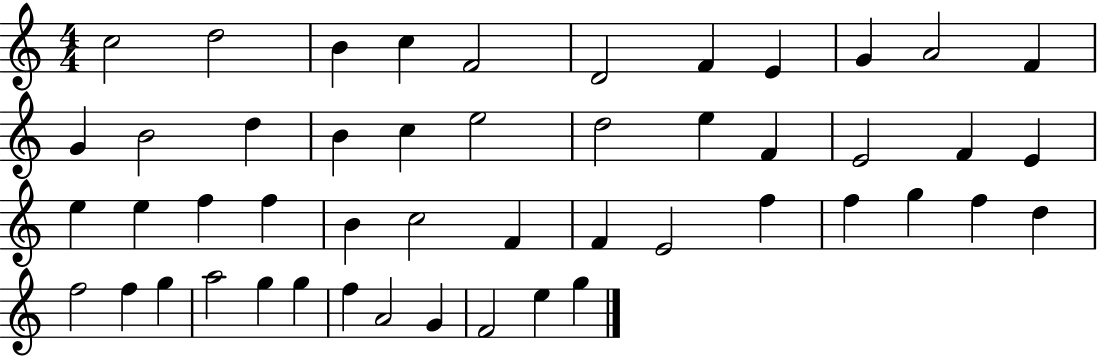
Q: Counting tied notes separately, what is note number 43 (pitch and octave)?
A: G5